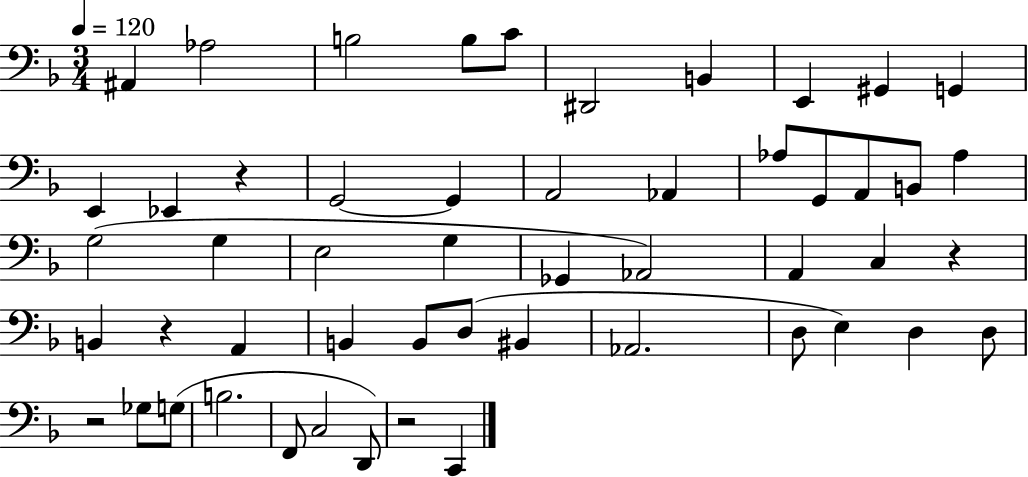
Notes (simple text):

A#2/q Ab3/h B3/h B3/e C4/e D#2/h B2/q E2/q G#2/q G2/q E2/q Eb2/q R/q G2/h G2/q A2/h Ab2/q Ab3/e G2/e A2/e B2/e Ab3/q G3/h G3/q E3/h G3/q Gb2/q Ab2/h A2/q C3/q R/q B2/q R/q A2/q B2/q B2/e D3/e B#2/q Ab2/h. D3/e E3/q D3/q D3/e R/h Gb3/e G3/e B3/h. F2/e C3/h D2/e R/h C2/q